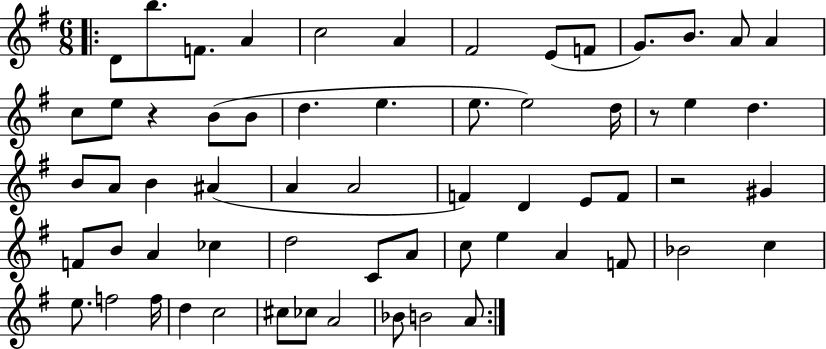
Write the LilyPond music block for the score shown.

{
  \clef treble
  \numericTimeSignature
  \time 6/8
  \key g \major
  \repeat volta 2 { \bar ".|:" d'8 b''8. f'8. a'4 | c''2 a'4 | fis'2 e'8( f'8 | g'8.) b'8. a'8 a'4 | \break c''8 e''8 r4 b'8( b'8 | d''4. e''4. | e''8. e''2) d''16 | r8 e''4 d''4. | \break b'8 a'8 b'4 ais'4( | a'4 a'2 | f'4) d'4 e'8 f'8 | r2 gis'4 | \break f'8 b'8 a'4 ces''4 | d''2 c'8 a'8 | c''8 e''4 a'4 f'8 | bes'2 c''4 | \break e''8. f''2 f''16 | d''4 c''2 | cis''8 ces''8 a'2 | bes'8 b'2 a'8 | \break }
}